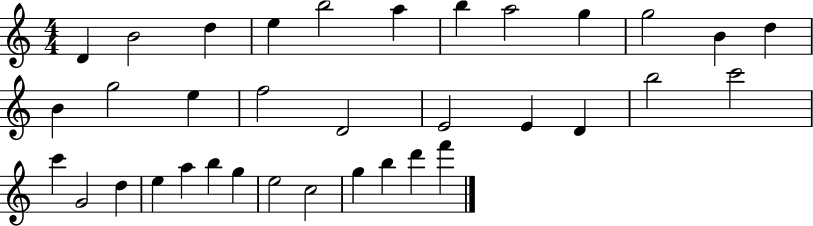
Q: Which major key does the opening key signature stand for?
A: C major